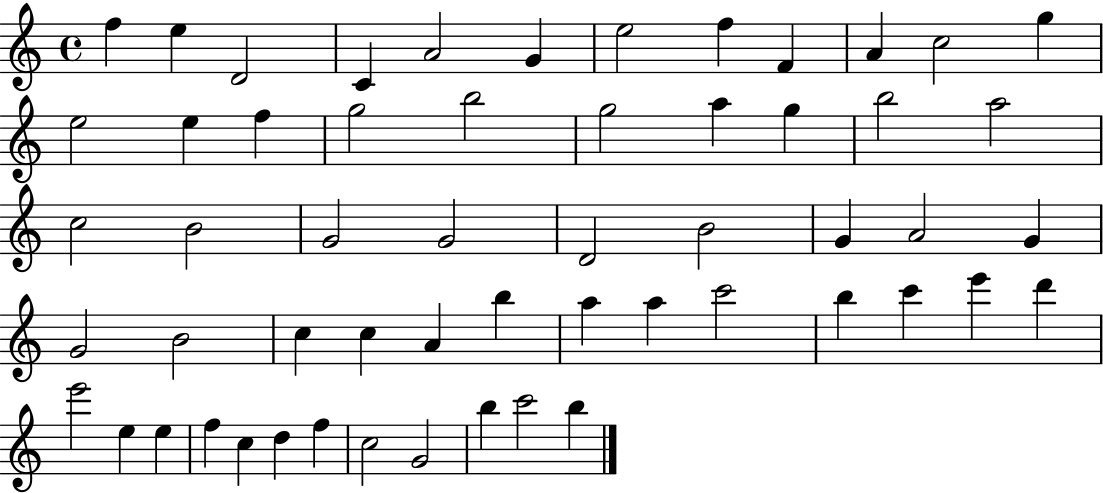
{
  \clef treble
  \time 4/4
  \defaultTimeSignature
  \key c \major
  f''4 e''4 d'2 | c'4 a'2 g'4 | e''2 f''4 f'4 | a'4 c''2 g''4 | \break e''2 e''4 f''4 | g''2 b''2 | g''2 a''4 g''4 | b''2 a''2 | \break c''2 b'2 | g'2 g'2 | d'2 b'2 | g'4 a'2 g'4 | \break g'2 b'2 | c''4 c''4 a'4 b''4 | a''4 a''4 c'''2 | b''4 c'''4 e'''4 d'''4 | \break e'''2 e''4 e''4 | f''4 c''4 d''4 f''4 | c''2 g'2 | b''4 c'''2 b''4 | \break \bar "|."
}